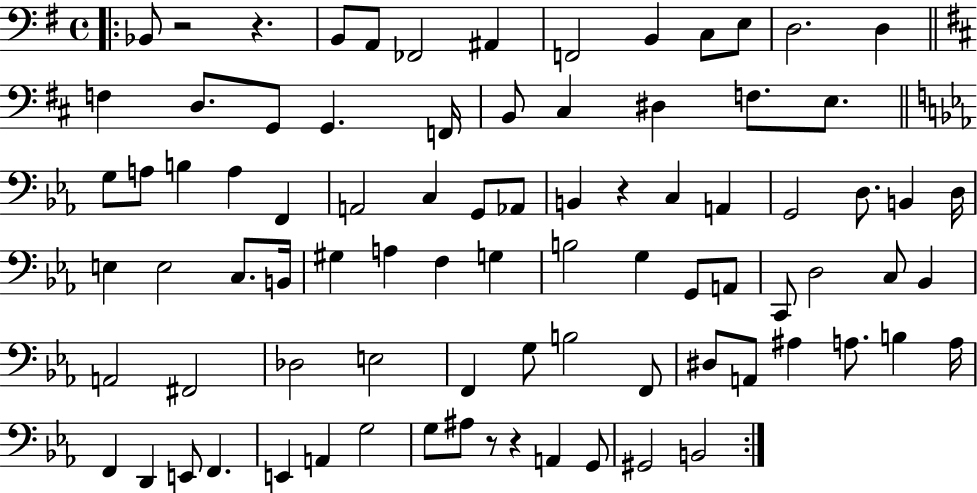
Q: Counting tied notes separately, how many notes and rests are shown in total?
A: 85